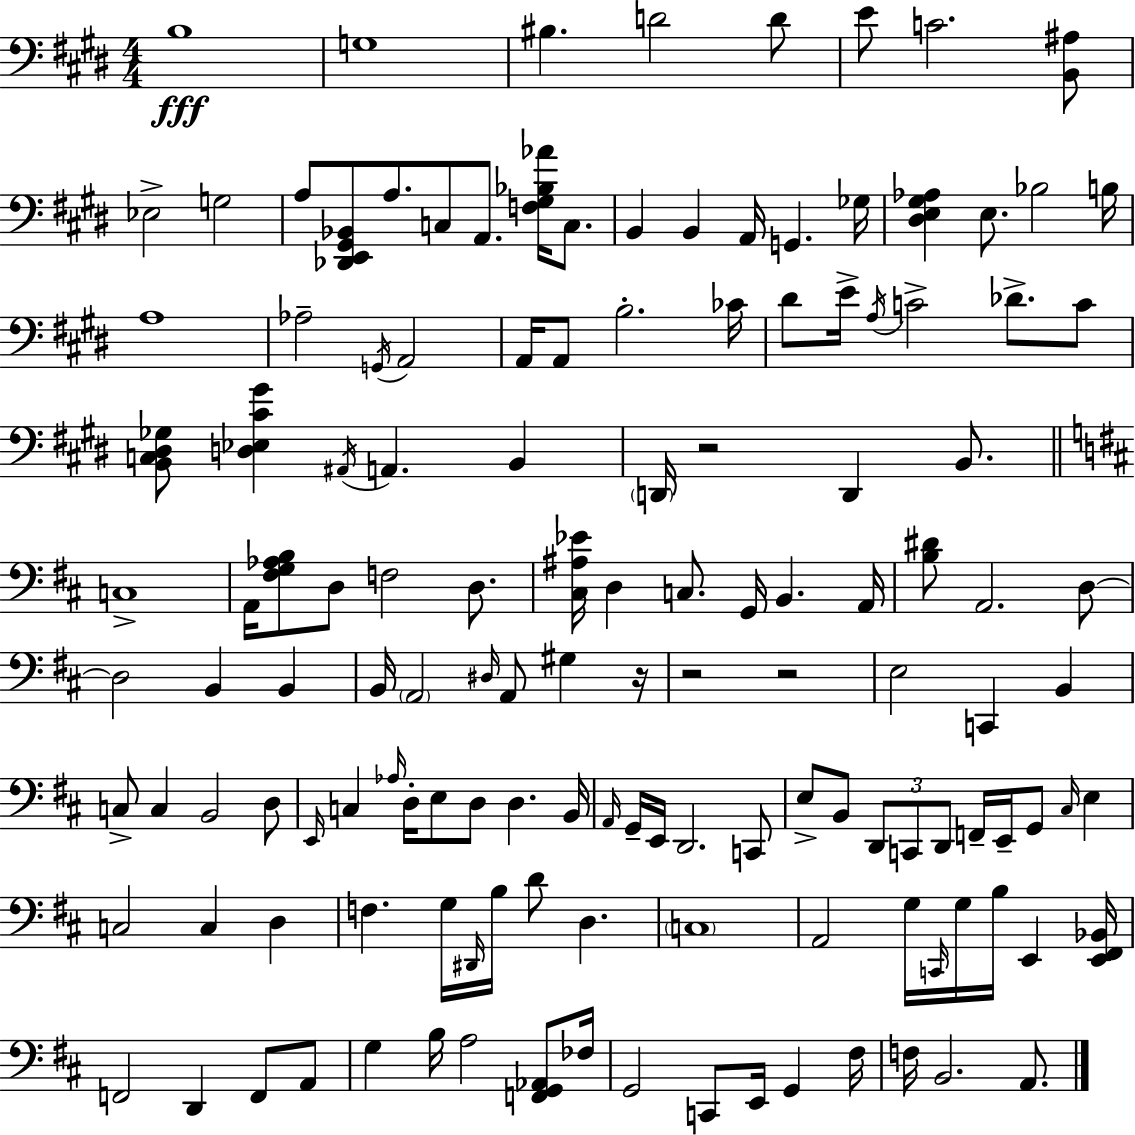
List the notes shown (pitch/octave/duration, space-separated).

B3/w G3/w B#3/q. D4/h D4/e E4/e C4/h. [B2,A#3]/e Eb3/h G3/h A3/e [Db2,E2,G#2,Bb2]/e A3/e. C3/e A2/e. [F3,G#3,Bb3,Ab4]/s C3/e. B2/q B2/q A2/s G2/q. Gb3/s [D#3,E3,G#3,Ab3]/q E3/e. Bb3/h B3/s A3/w Ab3/h {G2/s} A2/h A2/s A2/e B3/h. Cb4/s D#4/e E4/s {A3/s} C4/h Db4/e. C4/e [B2,C3,D#3,Gb3]/e [D3,Eb3,C#4,G#4]/q {A#2/s} A2/q. B2/q D2/s R/h D2/q B2/e. C3/w A2/s [F#3,G3,Ab3,B3]/e D3/e F3/h D3/e. [C#3,A#3,Eb4]/s D3/q C3/e. G2/s B2/q. A2/s [B3,D#4]/e A2/h. D3/e D3/h B2/q B2/q B2/s A2/h {D#3/s} A2/e G#3/q R/s R/h R/h E3/h C2/q B2/q C3/e C3/q B2/h D3/e {E2/s} C3/q {Ab3/s} D3/s E3/e D3/e D3/q. B2/s {A2/s} G2/s E2/s D2/h. C2/e E3/e B2/e 3(D2/e C2/e D2/e) F2/s E2/s G2/e {C#3/s} E3/q C3/h C3/q D3/q F3/q. G3/s {D#2/s} B3/s D4/e D3/q. C3/w A2/h G3/s {C2/s} G3/s B3/s E2/q [E2,F#2,Bb2]/s F2/h D2/q F2/e A2/e G3/q B3/s A3/h [F2,G2,Ab2]/e Fb3/s G2/h C2/e E2/s G2/q F#3/s F3/s B2/h. A2/e.